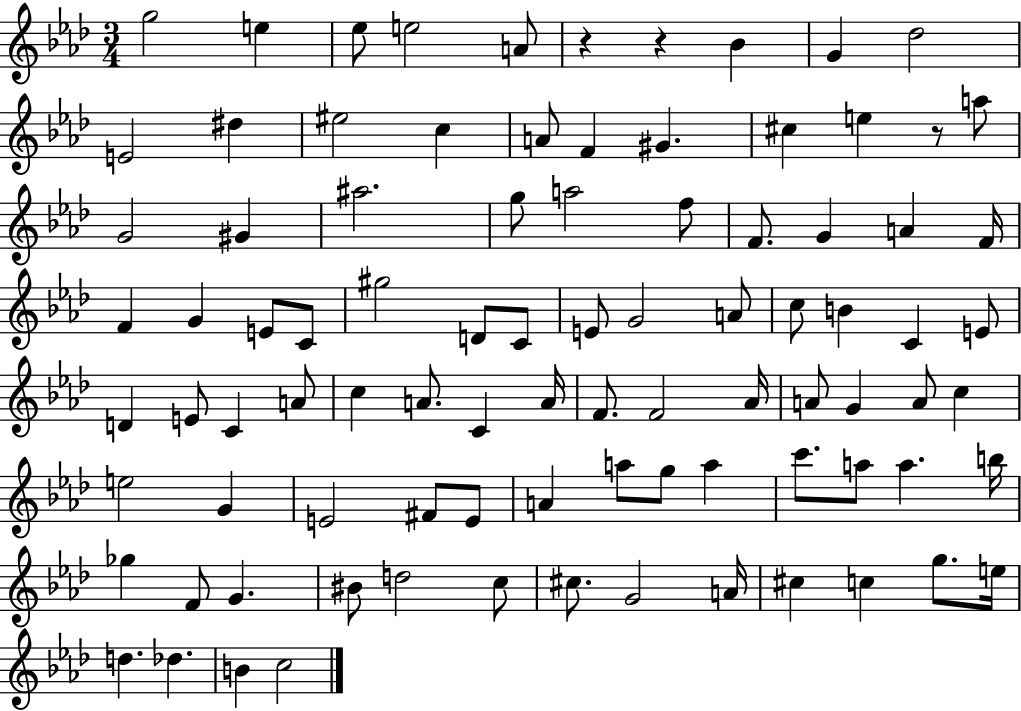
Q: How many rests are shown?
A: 3